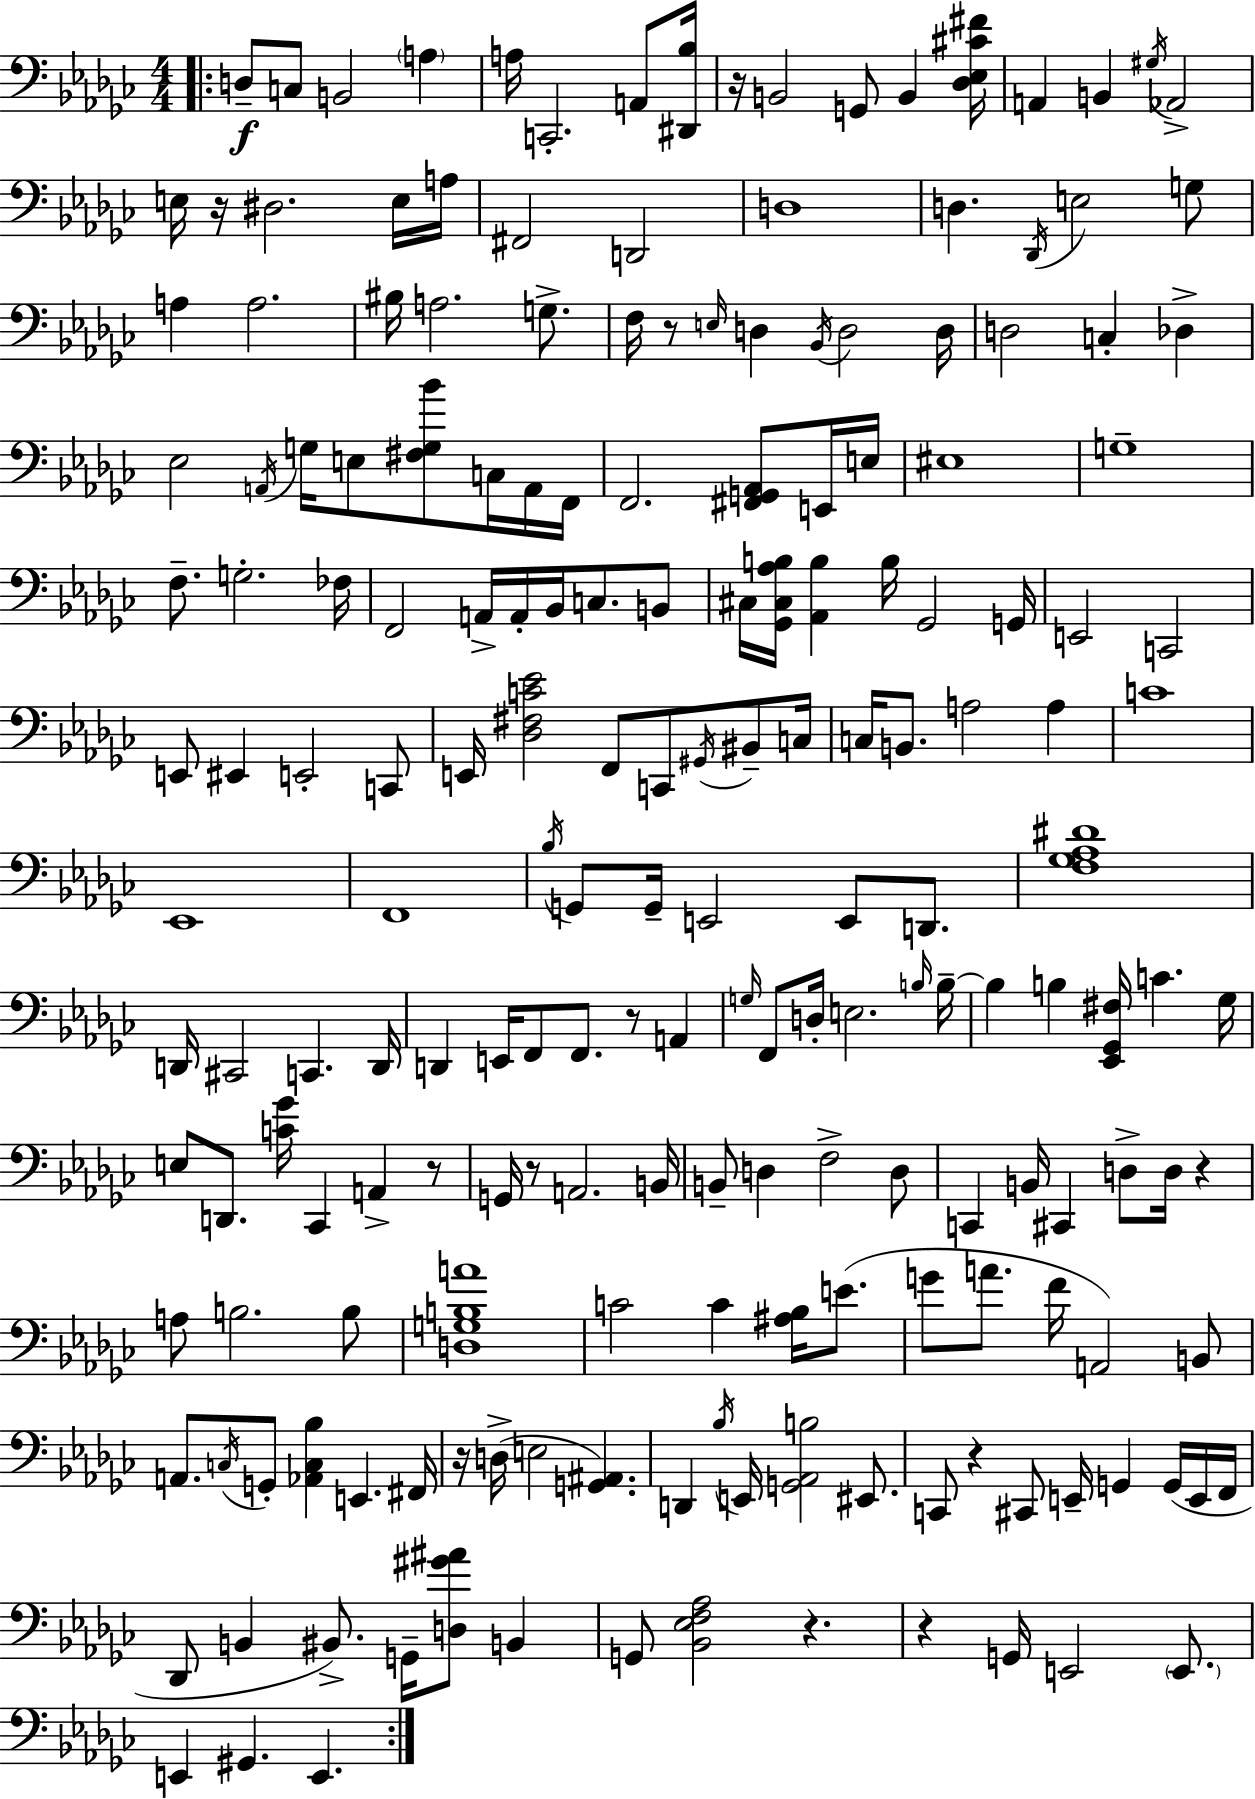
{
  \clef bass
  \numericTimeSignature
  \time 4/4
  \key ees \minor
  \repeat volta 2 { \bar ".|:" d8--\f c8 b,2 \parenthesize a4 | a16 c,2.-. a,8 <dis, bes>16 | r16 b,2 g,8 b,4 <des ees cis' fis'>16 | a,4 b,4 \acciaccatura { gis16 } aes,2-> | \break e16 r16 dis2. e16 a16 | fis,2 d,2 | d1 | d4. \acciaccatura { des,16 } e2 g8 | \break a4 a2. | bis16 a2. g8.-> | f16 r8 \grace { e16 } d4 \acciaccatura { bes,16 } d2 d16 | d2 c4-. des4-> | \break ees2 \acciaccatura { a,16 } g16 e8 <fis g bes'>8 c16 a,16 f,16 | f,2. <fis, g, aes,>8 e,16 e16 | eis1 | g1-- | \break f8.-- g2.-. fes16 | f,2 a,16-> a,16-. bes,16 c8. b,8 | cis16 <ges, cis aes b>16 <aes, b>4 b16 ges,2 g,16 | e,2 c,2 | \break e,8 eis,4 e,2-. c,8 | e,16 <des fis c' ees'>2 f,8 c,8 \acciaccatura { gis,16 } bis,8-- c16 | c16 b,8. a2 a4 | c'1 | \break ees,1 | f,1 | \acciaccatura { bes16 } g,8 g,16-- e,2 e,8 d,8. | <f ges aes dis'>1 | \break d,16 cis,2 c,4. d,16 | d,4 e,16 f,8 f,8. r8 a,4 | \grace { g16 } f,8 d16-. e2. \grace { b16 } b16--~ | b4 b4 <ees, ges, fis>16 c'4. ges16 | \break e8 d,8. <c' ges'>16 ces,4 a,4-> r8 | g,16 r8 a,2. b,16 | b,8-- d4 f2-> d8 | c,4 b,16 cis,4 d8-> d16 r4 | \break a8 b2. b8 | <d g b a'>1 | c'2 c'4 <ais bes>16 e'8.( | g'8 a'8. f'16 a,2) b,8 | \break a,8. \acciaccatura { c16 } g,8-. <aes, c bes>4 e,4. fis,16 | r16 d16->( e2 <g, ais,>4.) | d,4 \acciaccatura { bes16 } e,16 <g, aes, b>2 eis,8. | c,8 r4 cis,8 e,16-- g,4 g,16( e,16 f,16 | \break des,8 b,4 bis,8.->) g,16-- <d gis' ais'>8 b,4 | g,8 <bes, ees f aes>2 r4. | r4 g,16 e,2 \parenthesize e,8. | e,4 gis,4. e,4. | \break }
}